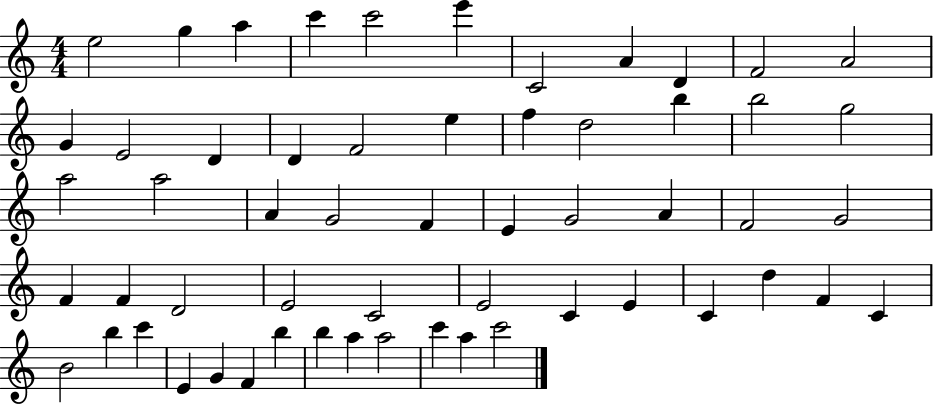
{
  \clef treble
  \numericTimeSignature
  \time 4/4
  \key c \major
  e''2 g''4 a''4 | c'''4 c'''2 e'''4 | c'2 a'4 d'4 | f'2 a'2 | \break g'4 e'2 d'4 | d'4 f'2 e''4 | f''4 d''2 b''4 | b''2 g''2 | \break a''2 a''2 | a'4 g'2 f'4 | e'4 g'2 a'4 | f'2 g'2 | \break f'4 f'4 d'2 | e'2 c'2 | e'2 c'4 e'4 | c'4 d''4 f'4 c'4 | \break b'2 b''4 c'''4 | e'4 g'4 f'4 b''4 | b''4 a''4 a''2 | c'''4 a''4 c'''2 | \break \bar "|."
}